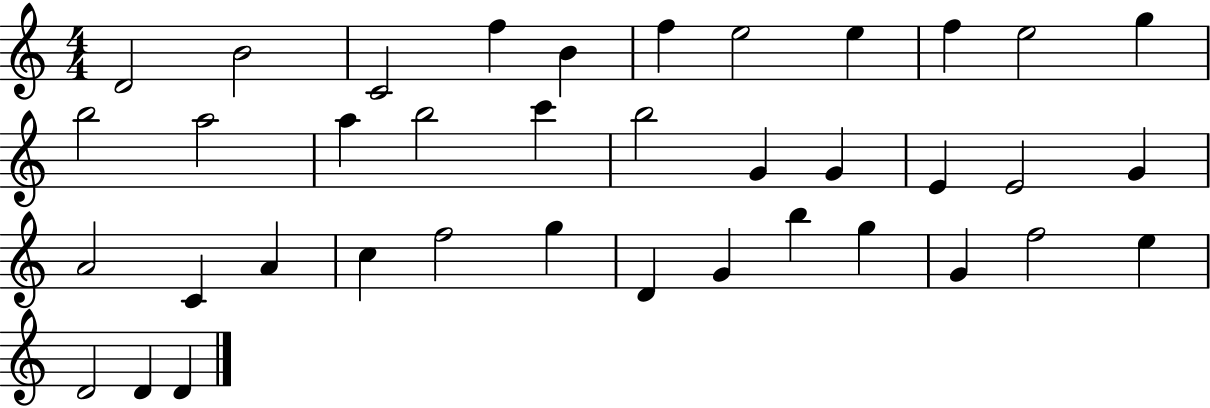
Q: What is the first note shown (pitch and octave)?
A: D4